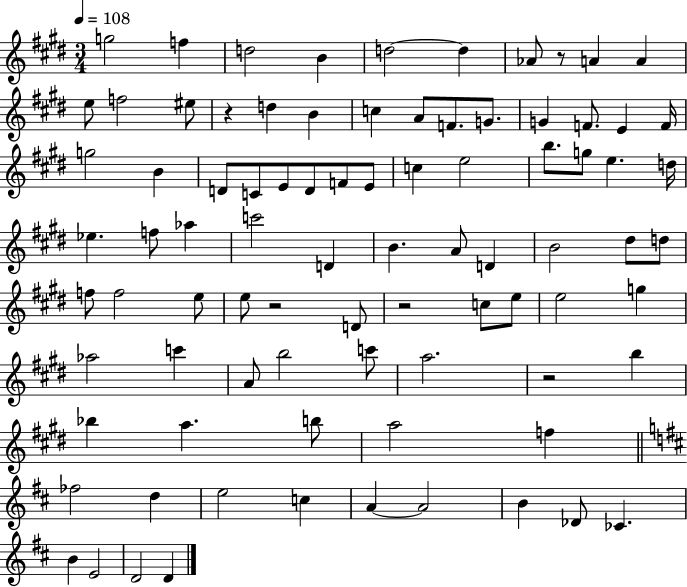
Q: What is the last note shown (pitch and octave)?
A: D4